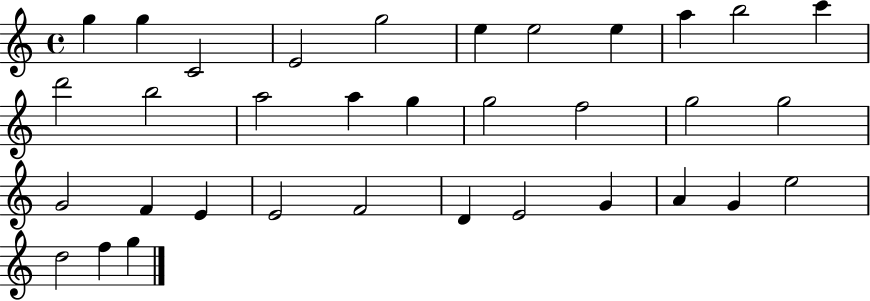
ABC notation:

X:1
T:
M:C
L:1/8
K:C
g2 g2 C4 | E4 g4 | e2 e4 e2 | a2 b4 c'2 |
d'4 b4 | a4 a2 g2 | g4 f4 | g4 g4 |
G4 F2 E2 | E4 F4 | D2 E4 G2 | A2 G2 e4 |
d4 f2 g2 |]